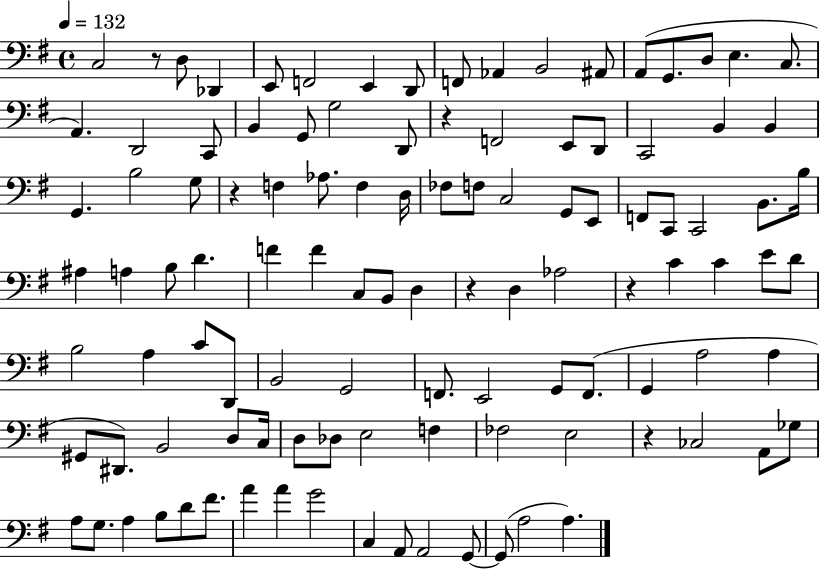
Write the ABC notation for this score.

X:1
T:
M:C
L:1/8
Q:1/4=132
K:G clef=bass
C,4 z D, _D,,2 | E,, =F,,4 E,,2 D,, | =F,, _A,,2 B,,4 ^A,, | (A,, G,,3/2 D, E,3 C,3/2 |
A,,3) D,,4 C,, | B,,2 G,, G,4 D,, | z2 =F,,4 E,, D,, | C,,4 B,,2 B,,2 |
G,,3 B,4 G, | z2 =F,2 _A,3/2 =F,2 D,/2 | _F, =F, C,4 G,, E,, | =F,, C,, C,,4 B,,3/2 B,/2 |
^A,2 =A,2 B, D3 | =F2 =F2 C, B,, D,2 | z2 D,2 _A,4 | z2 C2 C2 E D |
B,4 A,2 C D,, | B,,4 G,,4 | =F,,3/2 E,,4 G,, (=F,,3/2 | G,,2 A,4 A,2 |
^G,, ^D,,3/2) B,,4 =D, C,/2 | D, _D, E,4 =F,2 | _F,4 E,4 | z2 _C,4 A,, _G, |
A, G,3/2 A,2 B, D F3/2 | A2 A2 G4 | C,2 A,, A,,4 G,,- | (G,, A,4 A,3) |]